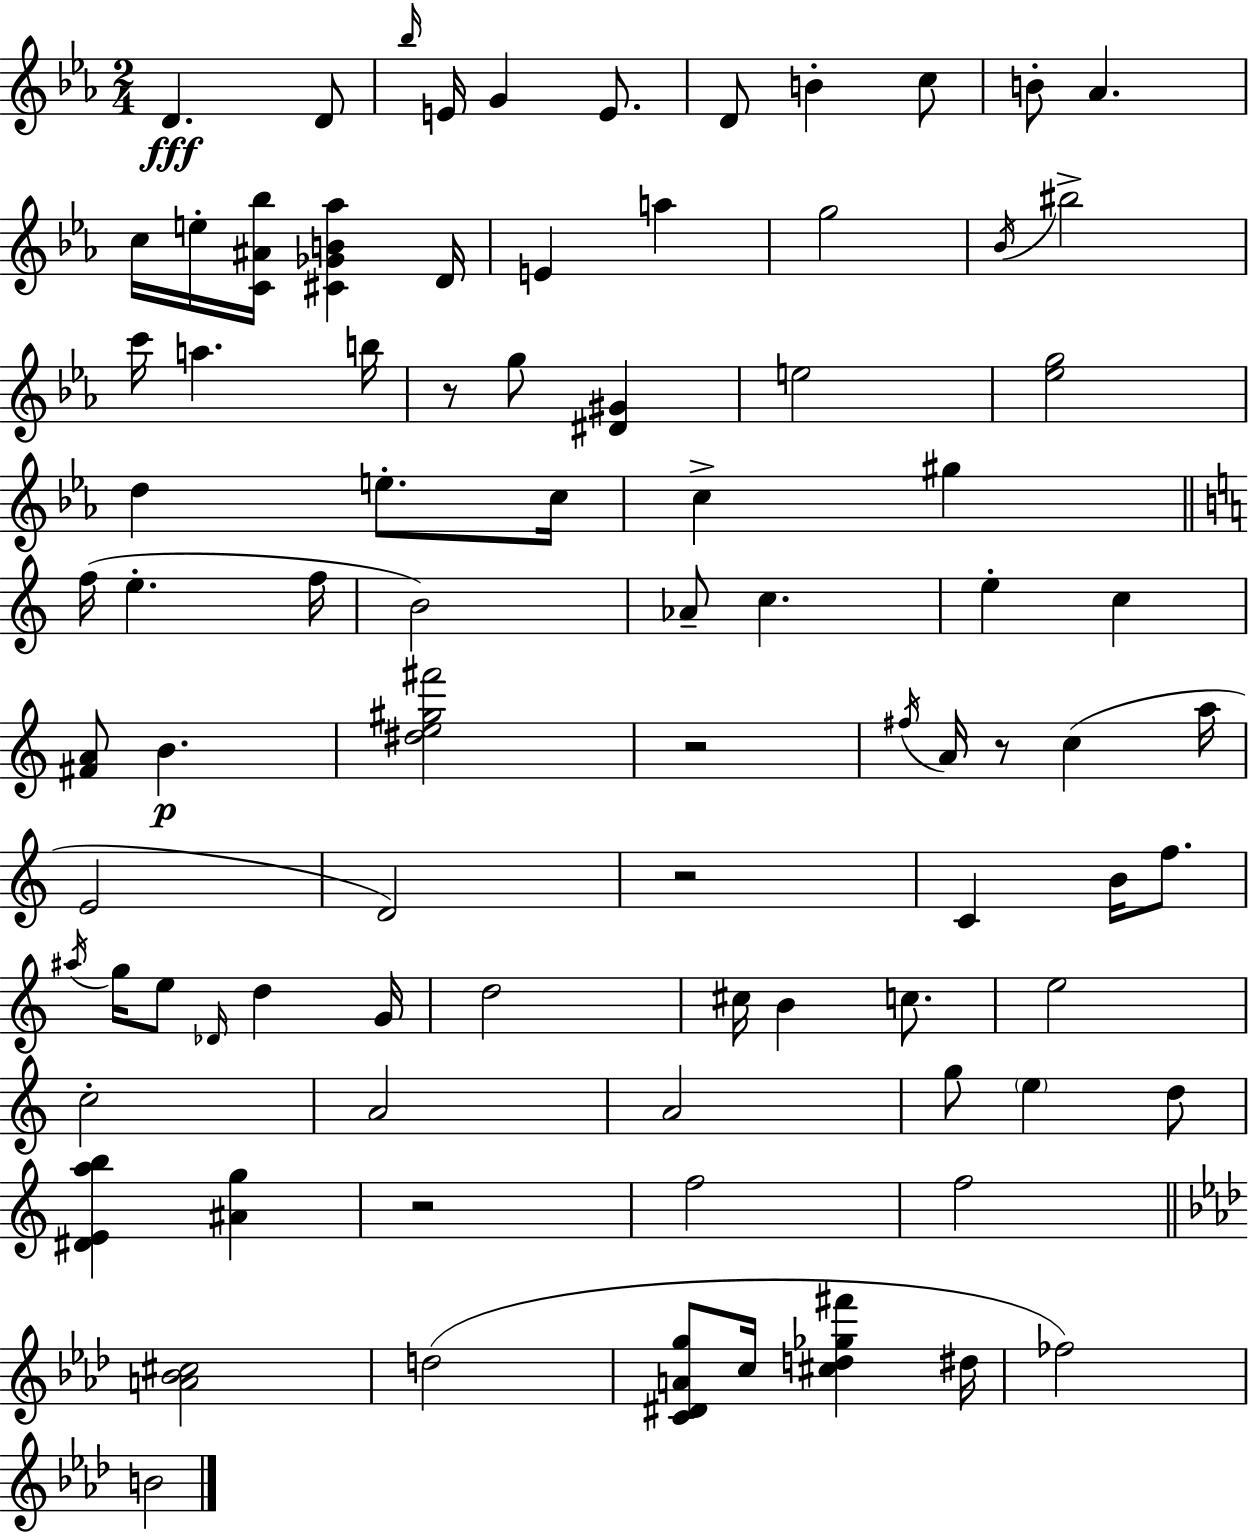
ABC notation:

X:1
T:
M:2/4
L:1/8
K:Cm
!fff!D3 D | {b/2} =E/2 G2 =E3/2 | D .=B2 c | .=B A3 |
c/2 .=e/2 [C^Ab]/2 [^C_G=B_a]2 D/2 | =E2 =a2 | g4 | {/B/2} !accent!^b4 |
c'/2 =a3 =b/2 | z g [^D^G]2 | =e4 | [eg]4 |
d2 .=e3/2 c/2 | !accent!c2 ^g2 ||
K:Am
(f/2 .e3 f/2 | B4) | !tenuto!_A c3 | .e2 c2 |
[^FA] !p!B3 | [^de^g^f']4 | z4 | {/^f/2} A/2 z (c2 a/2 |
E4 | D4) | z4 | C2 B/2 f3/2 |
{/^a/2} g/2 e {_D/2} =d2 G/2 | d4 | ^c/2 B2 =c3/2 | e4 |
.c4 | A4 | A4 | g e2 d |
[^DEab]2 [^Ag]2 | z4 | f4 | f4 ||
K:Ab
[=AB^c]4 | (=d4 | [C^D=Ag] c/2 [^c=d_g^f']2 ^d/2 | _f4) |
=B4 |]